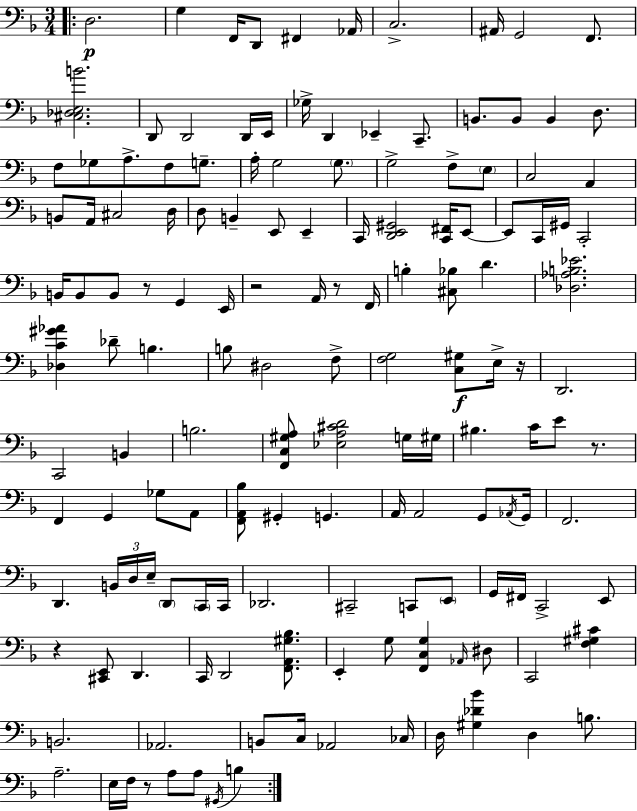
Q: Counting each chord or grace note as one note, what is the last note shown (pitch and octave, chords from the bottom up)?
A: B3